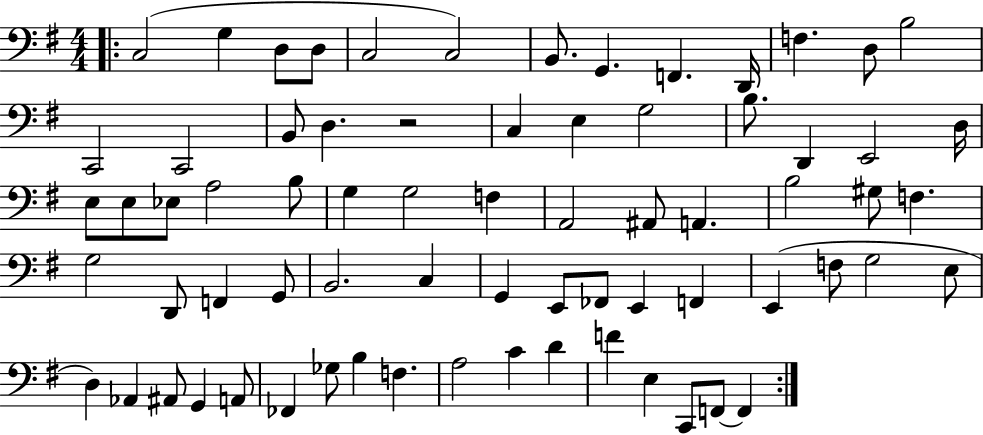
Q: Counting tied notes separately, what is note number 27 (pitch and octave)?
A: Eb3